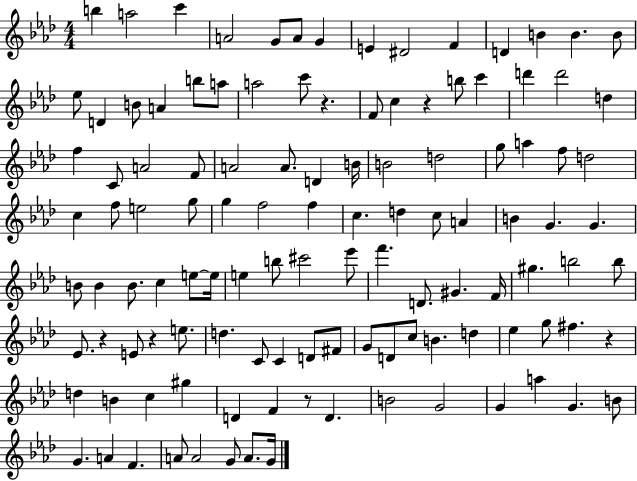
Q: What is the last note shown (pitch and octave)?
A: G4